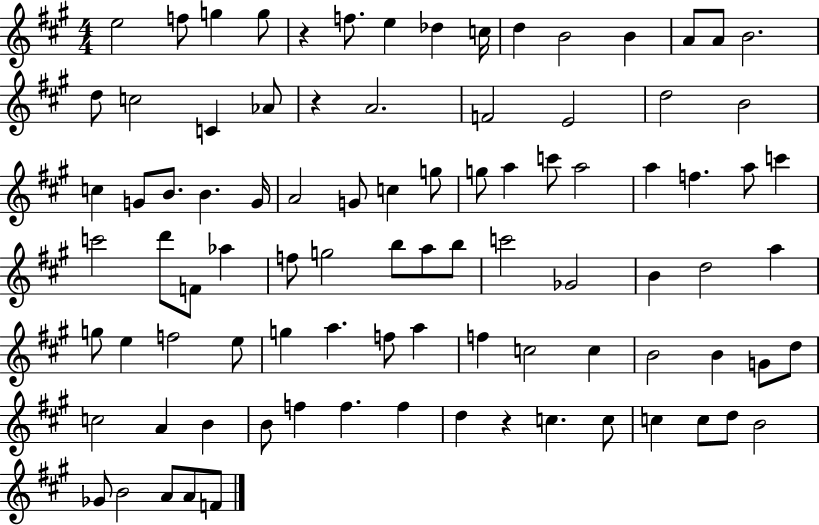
{
  \clef treble
  \numericTimeSignature
  \time 4/4
  \key a \major
  e''2 f''8 g''4 g''8 | r4 f''8. e''4 des''4 c''16 | d''4 b'2 b'4 | a'8 a'8 b'2. | \break d''8 c''2 c'4 aes'8 | r4 a'2. | f'2 e'2 | d''2 b'2 | \break c''4 g'8 b'8. b'4. g'16 | a'2 g'8 c''4 g''8 | g''8 a''4 c'''8 a''2 | a''4 f''4. a''8 c'''4 | \break c'''2 d'''8 f'8 aes''4 | f''8 g''2 b''8 a''8 b''8 | c'''2 ges'2 | b'4 d''2 a''4 | \break g''8 e''4 f''2 e''8 | g''4 a''4. f''8 a''4 | f''4 c''2 c''4 | b'2 b'4 g'8 d''8 | \break c''2 a'4 b'4 | b'8 f''4 f''4. f''4 | d''4 r4 c''4. c''8 | c''4 c''8 d''8 b'2 | \break ges'8 b'2 a'8 a'8 f'8 | \bar "|."
}